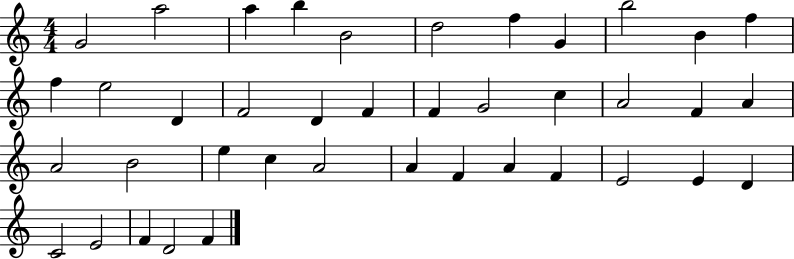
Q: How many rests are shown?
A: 0